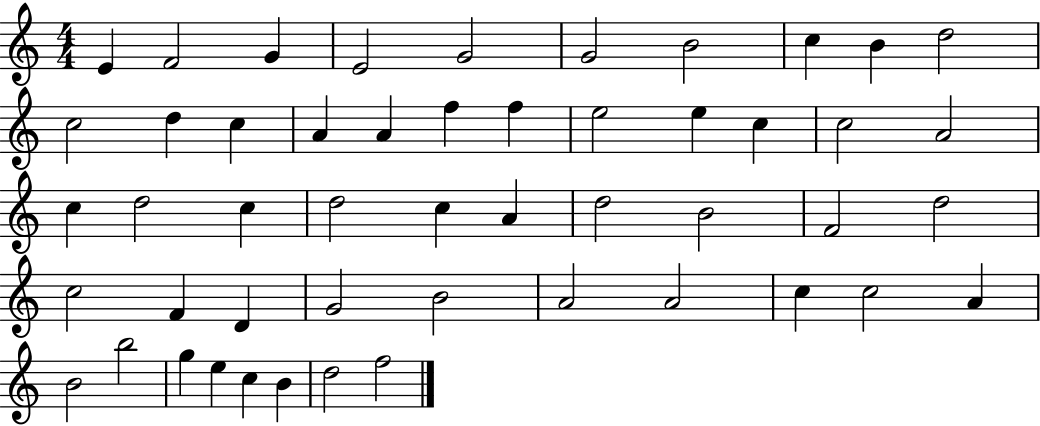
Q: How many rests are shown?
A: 0